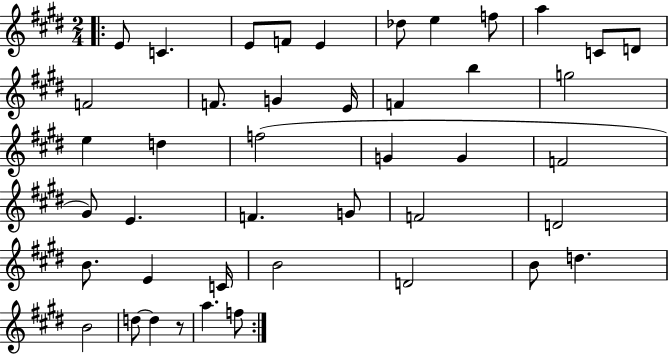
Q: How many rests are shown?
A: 1